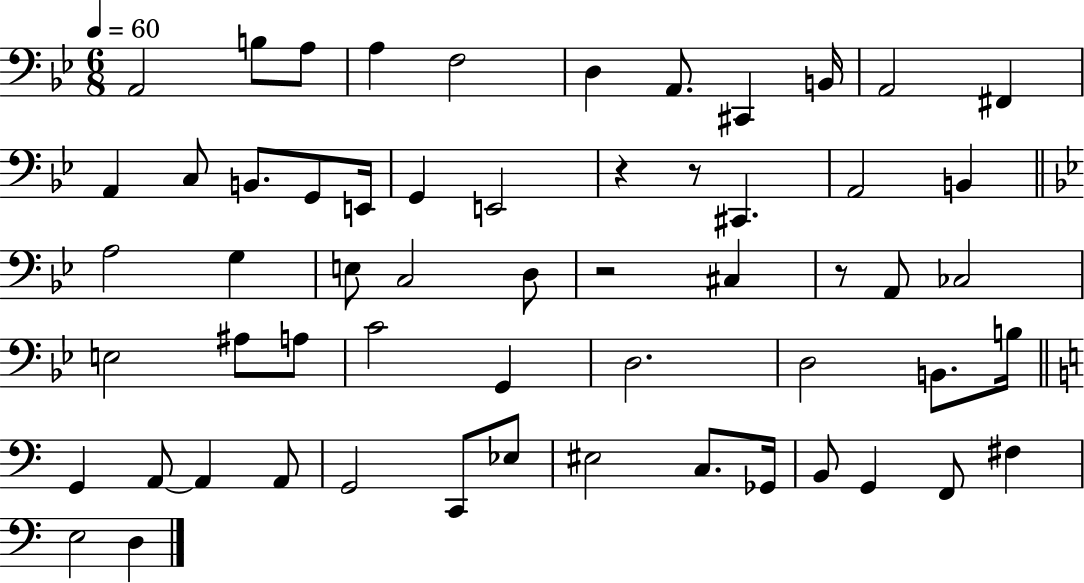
A2/h B3/e A3/e A3/q F3/h D3/q A2/e. C#2/q B2/s A2/h F#2/q A2/q C3/e B2/e. G2/e E2/s G2/q E2/h R/q R/e C#2/q. A2/h B2/q A3/h G3/q E3/e C3/h D3/e R/h C#3/q R/e A2/e Cb3/h E3/h A#3/e A3/e C4/h G2/q D3/h. D3/h B2/e. B3/s G2/q A2/e A2/q A2/e G2/h C2/e Eb3/e E#3/h C3/e. Gb2/s B2/e G2/q F2/e F#3/q E3/h D3/q